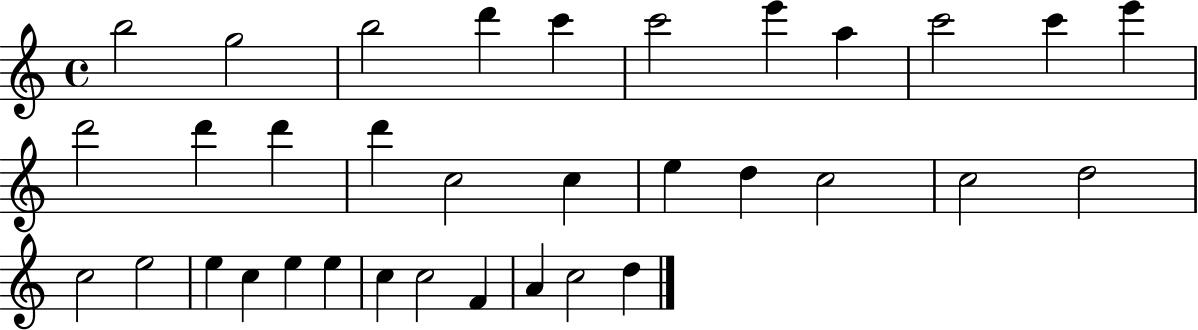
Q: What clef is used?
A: treble